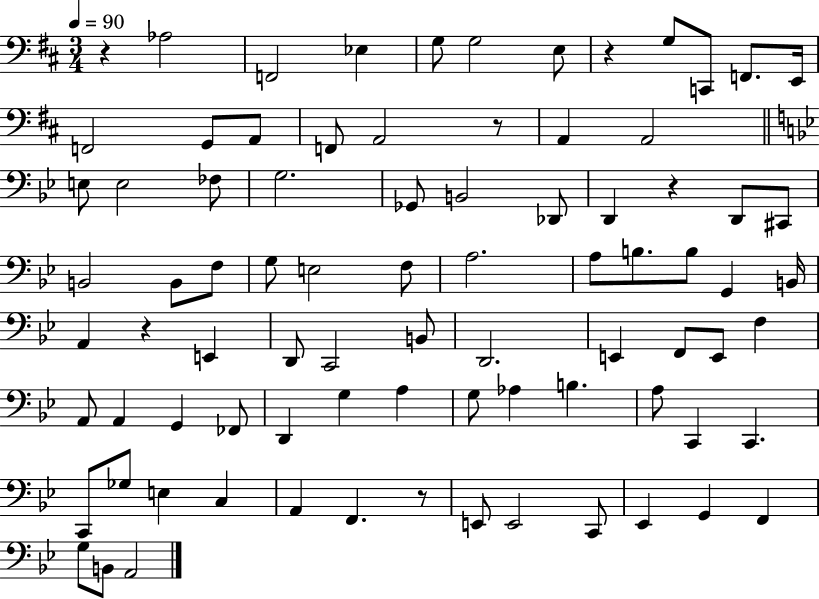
{
  \clef bass
  \numericTimeSignature
  \time 3/4
  \key d \major
  \tempo 4 = 90
  r4 aes2 | f,2 ees4 | g8 g2 e8 | r4 g8 c,8 f,8. e,16 | \break f,2 g,8 a,8 | f,8 a,2 r8 | a,4 a,2 | \bar "||" \break \key bes \major e8 e2 fes8 | g2. | ges,8 b,2 des,8 | d,4 r4 d,8 cis,8 | \break b,2 b,8 f8 | g8 e2 f8 | a2. | a8 b8. b8 g,4 b,16 | \break a,4 r4 e,4 | d,8 c,2 b,8 | d,2. | e,4 f,8 e,8 f4 | \break a,8 a,4 g,4 fes,8 | d,4 g4 a4 | g8 aes4 b4. | a8 c,4 c,4. | \break c,8 ges8 e4 c4 | a,4 f,4. r8 | e,8 e,2 c,8 | ees,4 g,4 f,4 | \break g8 b,8 a,2 | \bar "|."
}